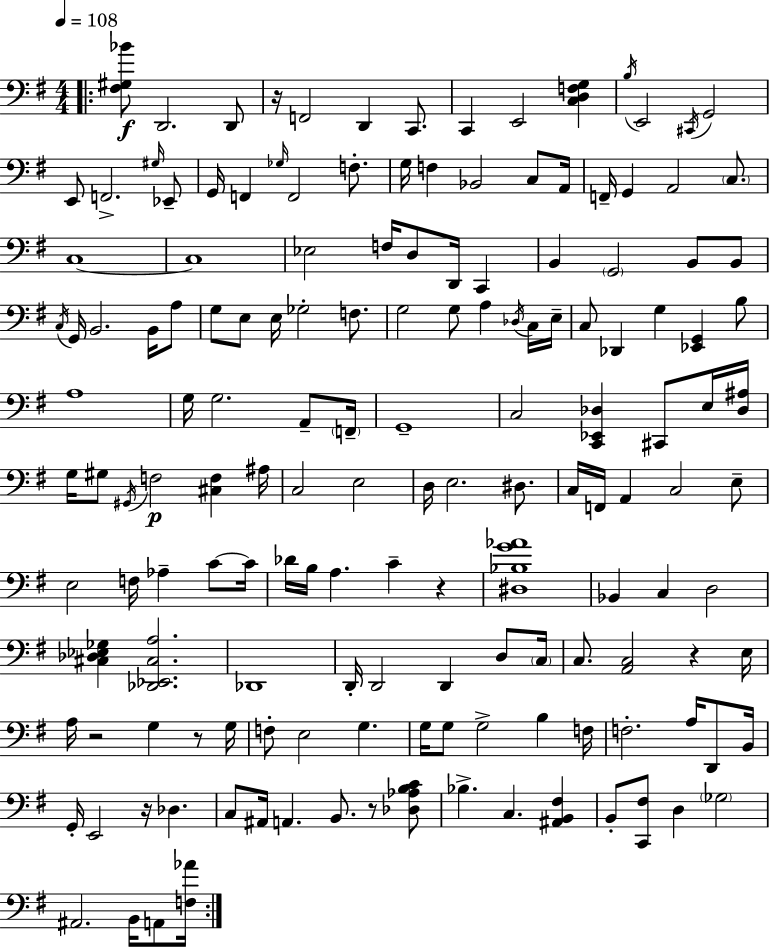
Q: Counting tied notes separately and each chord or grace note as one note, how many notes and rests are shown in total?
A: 155